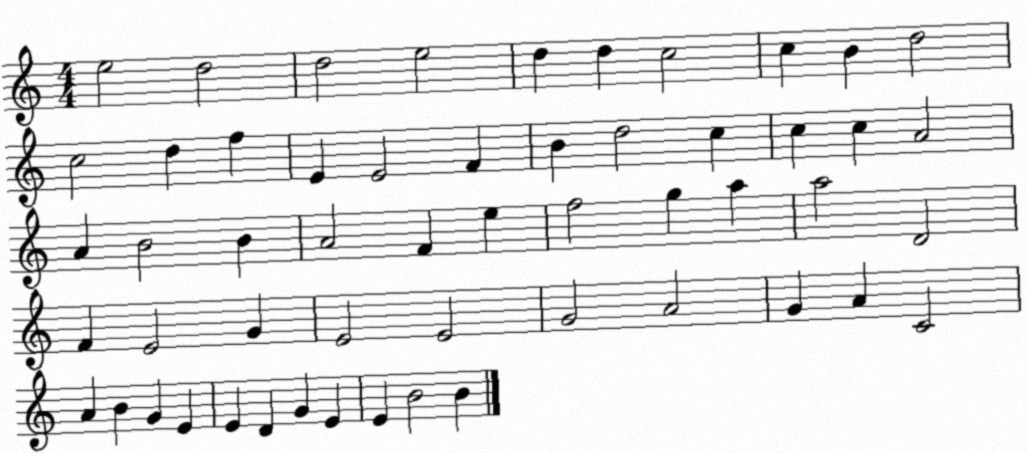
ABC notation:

X:1
T:
M:4/4
L:1/8
K:C
e4 d4 | d4 e4 | d2 d2 c4 | c2 B2 d4 |
c4 d2 f2 | E2 E4 F2 | B2 d4 c2 | c2 c2 A4 |
A2 B4 B2 | A4 F2 e2 | f4 g2 a2 | a4 D4 |
F2 E4 G2 | E4 E4 | G4 A4 | G2 A2 C4 |
A2 B2 G2 E2 | E2 D2 G2 E2 | E2 B4 B2 |]